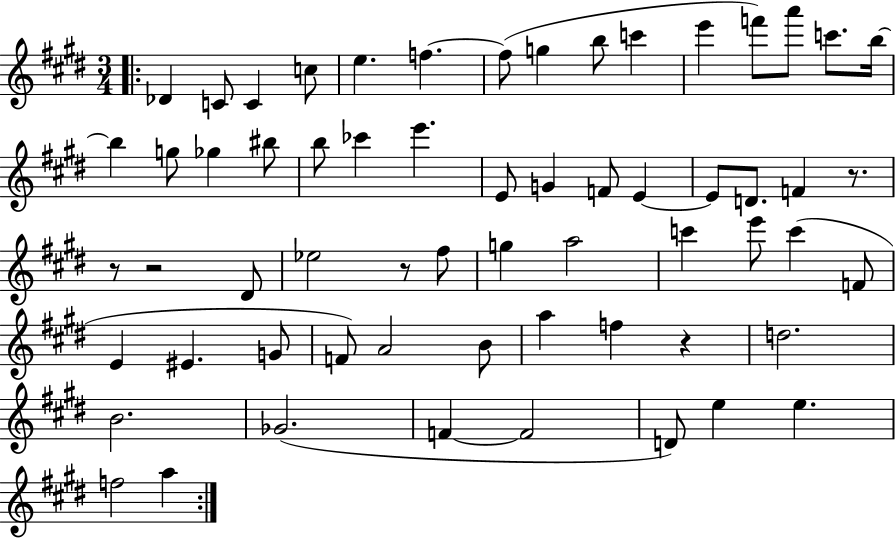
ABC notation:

X:1
T:
M:3/4
L:1/8
K:E
|: _D2 =C =C2 =c | e3 =f3- | (=f =g2 b =c'2 | e'2 =f') a' =c'3/2 b/2- |
b2 =g _g2 ^b | b _c'2 e'3 | E =G2 =F E2- | E =D3/2 =F2 z3/2 |
z z4 D | _e4 z f | =g2 a4 | =c'2 e' (=c'2 =F |
E2 ^E3 =G | =F) A4 B | a2 =f2 z2 | =d6 |
B6 | (_G6 | =F2- =F4 | =D) e2 e3 |
=f4 a2 :|